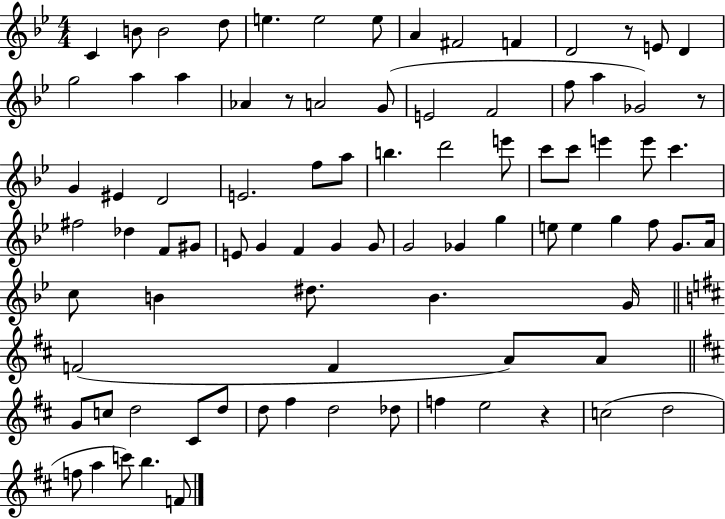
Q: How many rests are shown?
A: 4